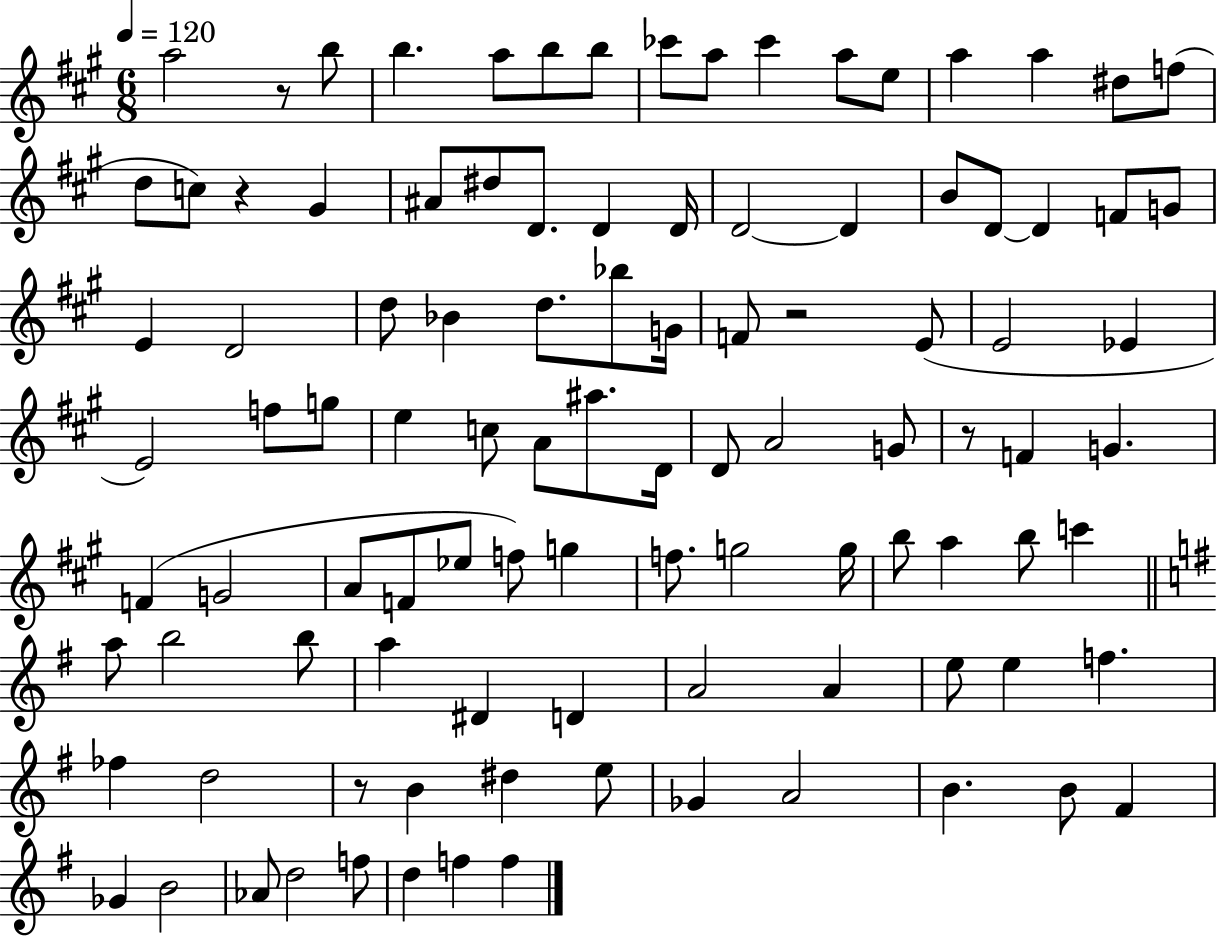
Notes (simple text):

A5/h R/e B5/e B5/q. A5/e B5/e B5/e Cb6/e A5/e Cb6/q A5/e E5/e A5/q A5/q D#5/e F5/e D5/e C5/e R/q G#4/q A#4/e D#5/e D4/e. D4/q D4/s D4/h D4/q B4/e D4/e D4/q F4/e G4/e E4/q D4/h D5/e Bb4/q D5/e. Bb5/e G4/s F4/e R/h E4/e E4/h Eb4/q E4/h F5/e G5/e E5/q C5/e A4/e A#5/e. D4/s D4/e A4/h G4/e R/e F4/q G4/q. F4/q G4/h A4/e F4/e Eb5/e F5/e G5/q F5/e. G5/h G5/s B5/e A5/q B5/e C6/q A5/e B5/h B5/e A5/q D#4/q D4/q A4/h A4/q E5/e E5/q F5/q. Fb5/q D5/h R/e B4/q D#5/q E5/e Gb4/q A4/h B4/q. B4/e F#4/q Gb4/q B4/h Ab4/e D5/h F5/e D5/q F5/q F5/q